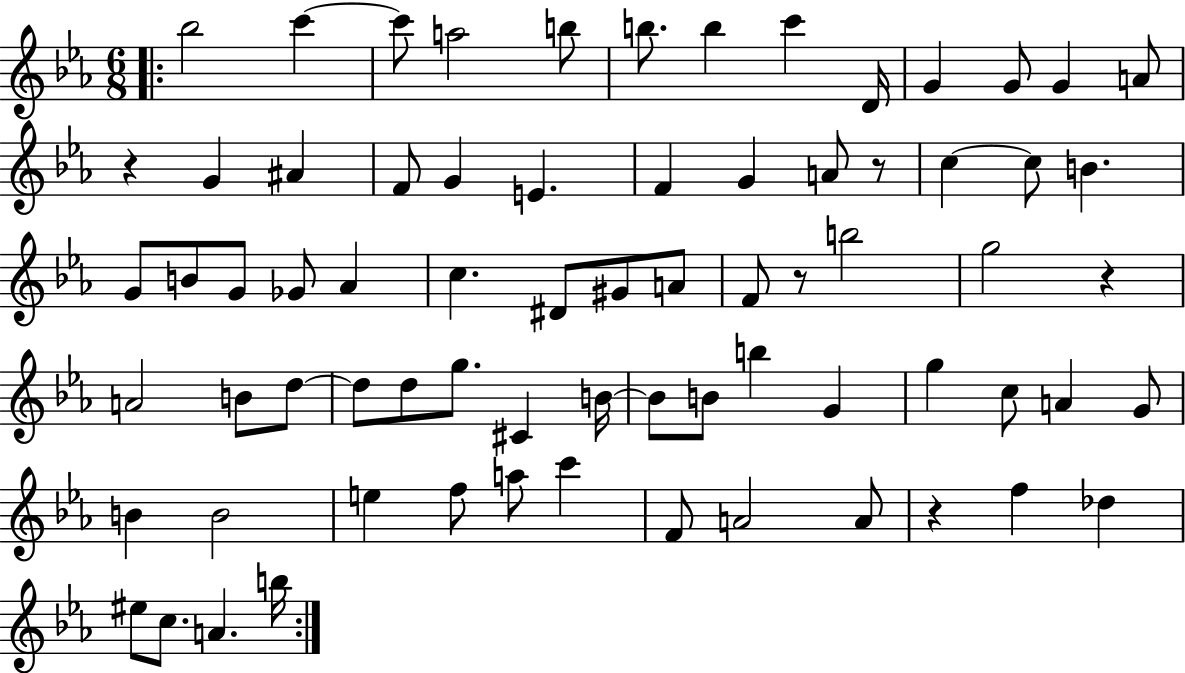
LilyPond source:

{
  \clef treble
  \numericTimeSignature
  \time 6/8
  \key ees \major
  \repeat volta 2 { \bar ".|:" bes''2 c'''4~ | c'''8 a''2 b''8 | b''8. b''4 c'''4 d'16 | g'4 g'8 g'4 a'8 | \break r4 g'4 ais'4 | f'8 g'4 e'4. | f'4 g'4 a'8 r8 | c''4~ c''8 b'4. | \break g'8 b'8 g'8 ges'8 aes'4 | c''4. dis'8 gis'8 a'8 | f'8 r8 b''2 | g''2 r4 | \break a'2 b'8 d''8~ | d''8 d''8 g''8. cis'4 b'16~ | b'8 b'8 b''4 g'4 | g''4 c''8 a'4 g'8 | \break b'4 b'2 | e''4 f''8 a''8 c'''4 | f'8 a'2 a'8 | r4 f''4 des''4 | \break eis''8 c''8. a'4. b''16 | }
}